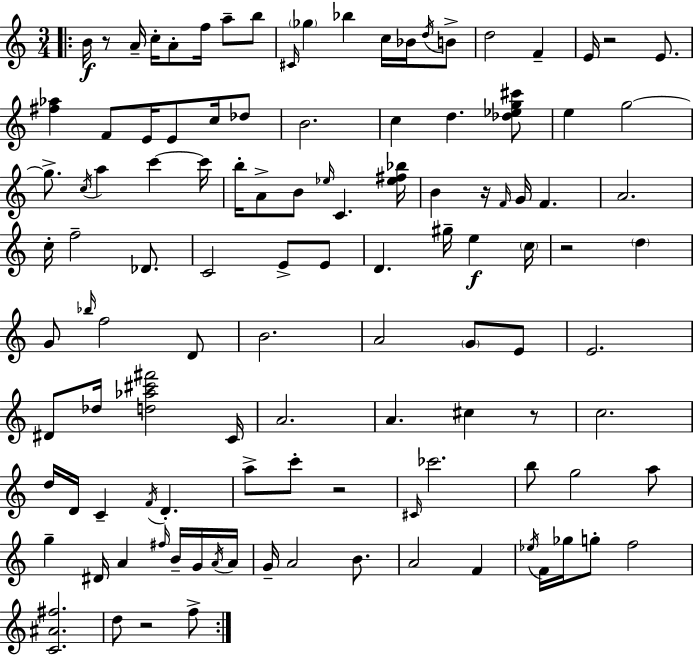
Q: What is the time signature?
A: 3/4